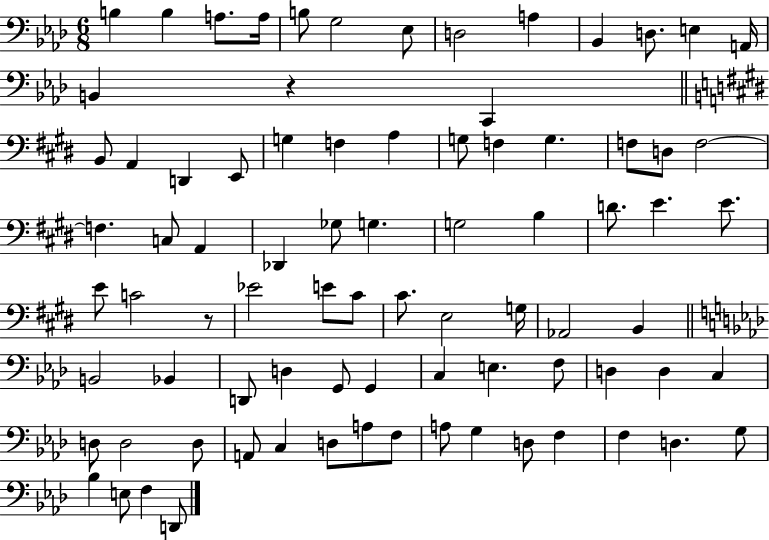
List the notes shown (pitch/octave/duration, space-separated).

B3/q B3/q A3/e. A3/s B3/e G3/h Eb3/e D3/h A3/q Bb2/q D3/e. E3/q A2/s B2/q R/q C2/q B2/e A2/q D2/q E2/e G3/q F3/q A3/q G3/e F3/q G3/q. F3/e D3/e F3/h F3/q. C3/e A2/q Db2/q Gb3/e G3/q. G3/h B3/q D4/e. E4/q. E4/e. E4/e C4/h R/e Eb4/h E4/e C#4/e C#4/e. E3/h G3/s Ab2/h B2/q B2/h Bb2/q D2/e D3/q G2/e G2/q C3/q E3/q. F3/e D3/q D3/q C3/q D3/e D3/h D3/e A2/e C3/q D3/e A3/e F3/e A3/e G3/q D3/e F3/q F3/q D3/q. G3/e Bb3/q E3/e F3/q D2/e